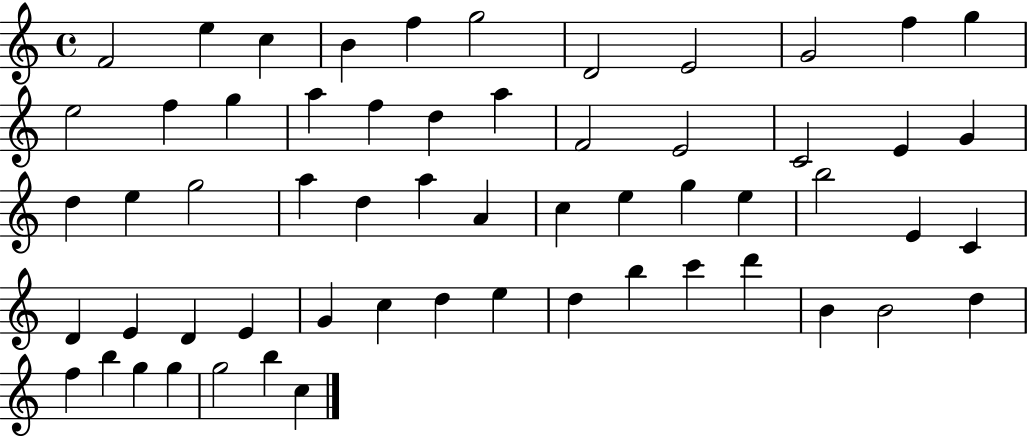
X:1
T:
M:C
L:1/8
K:C
F4 e2 c2 | B2 f2 g4 | D4 E4 | G4 f2 g2 |
e4 f2 g2 | a2 f2 d2 a2 | F4 E4 | C4 E2 G2 |
d2 e2 g4 | a2 d2 a2 A2 | c2 e2 g2 e2 | b4 E2 C2 |
D2 E2 D2 E2 | G2 c2 d2 e2 | d2 b2 c'2 d'2 | B2 B4 d2 |
f2 b2 g2 g2 | g4 b2 c2 |]